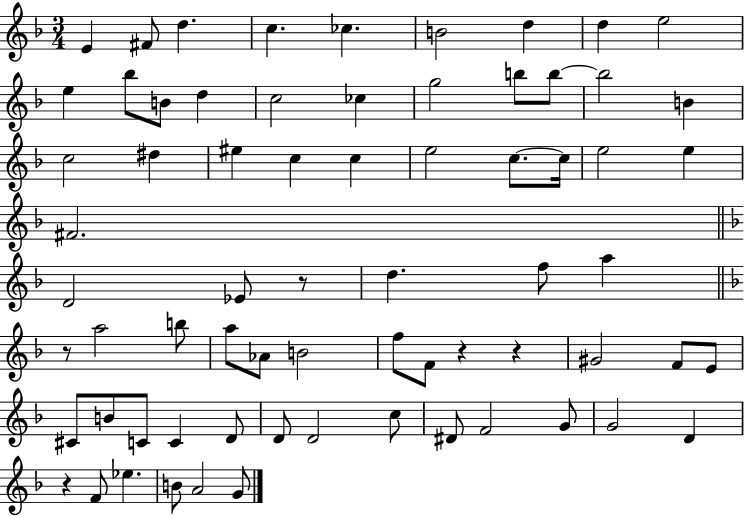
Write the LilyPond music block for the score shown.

{
  \clef treble
  \numericTimeSignature
  \time 3/4
  \key f \major
  e'4 fis'8 d''4. | c''4. ces''4. | b'2 d''4 | d''4 e''2 | \break e''4 bes''8 b'8 d''4 | c''2 ces''4 | g''2 b''8 b''8~ | b''2 b'4 | \break c''2 dis''4 | eis''4 c''4 c''4 | e''2 c''8.~ c''16 | e''2 e''4 | \break fis'2. | \bar "||" \break \key f \major d'2 ees'8 r8 | d''4. f''8 a''4 | \bar "||" \break \key d \minor r8 a''2 b''8 | a''8 aes'8 b'2 | f''8 f'8 r4 r4 | gis'2 f'8 e'8 | \break cis'8 b'8 c'8 c'4 d'8 | d'8 d'2 c''8 | dis'8 f'2 g'8 | g'2 d'4 | \break r4 f'8 ees''4. | b'8 a'2 g'8 | \bar "|."
}